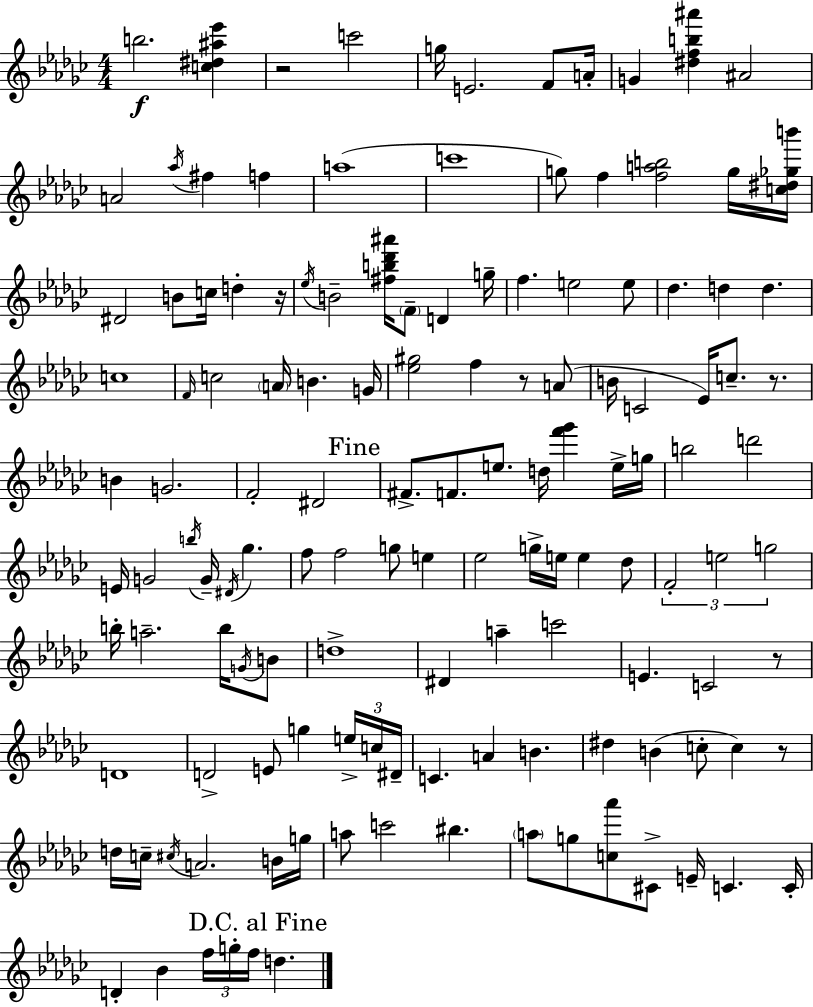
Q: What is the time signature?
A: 4/4